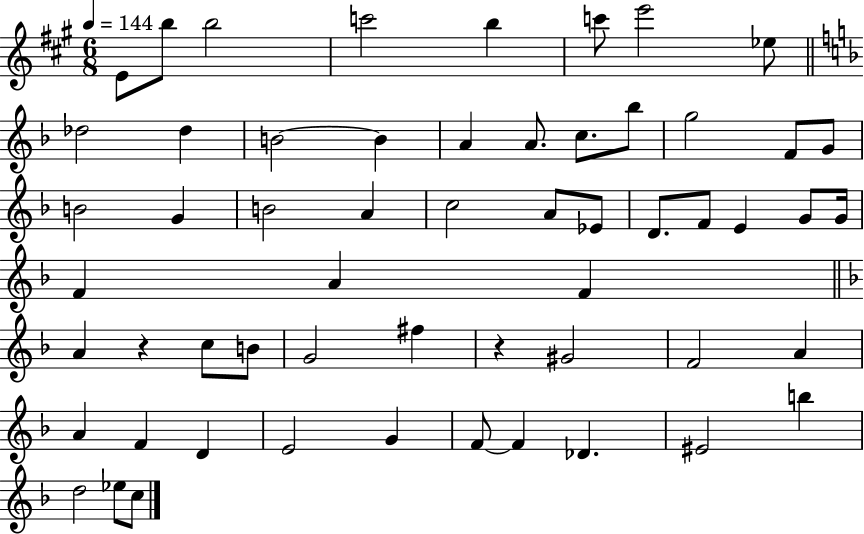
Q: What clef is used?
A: treble